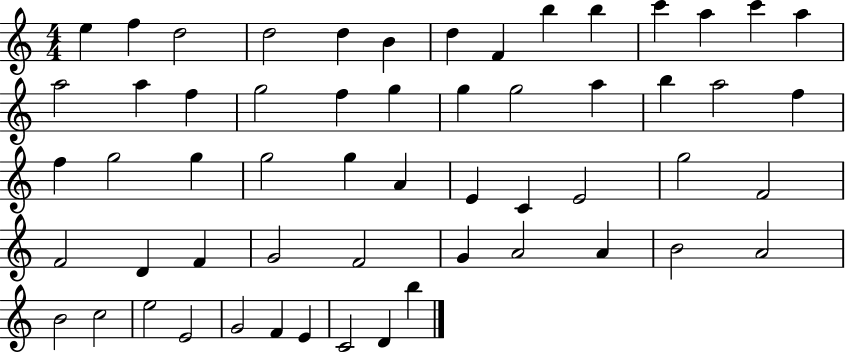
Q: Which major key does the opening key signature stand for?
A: C major